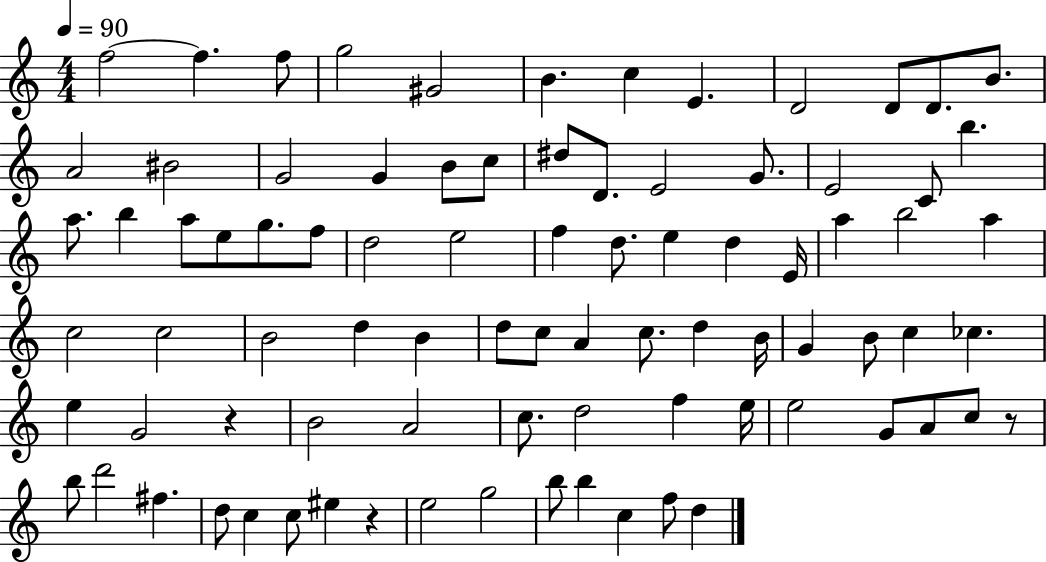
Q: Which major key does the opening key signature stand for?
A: C major